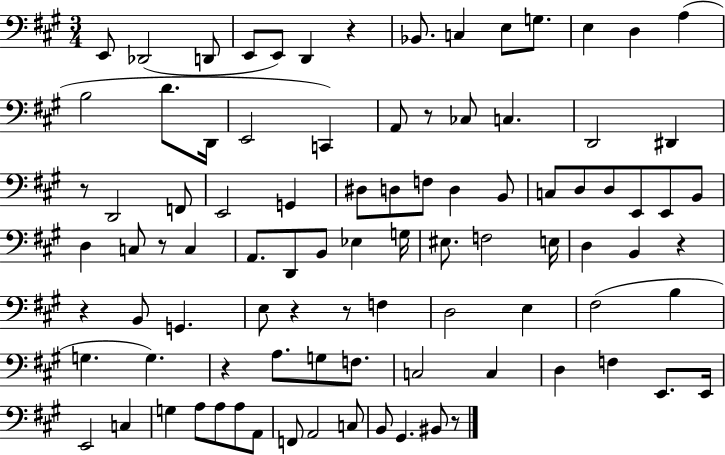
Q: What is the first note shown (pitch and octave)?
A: E2